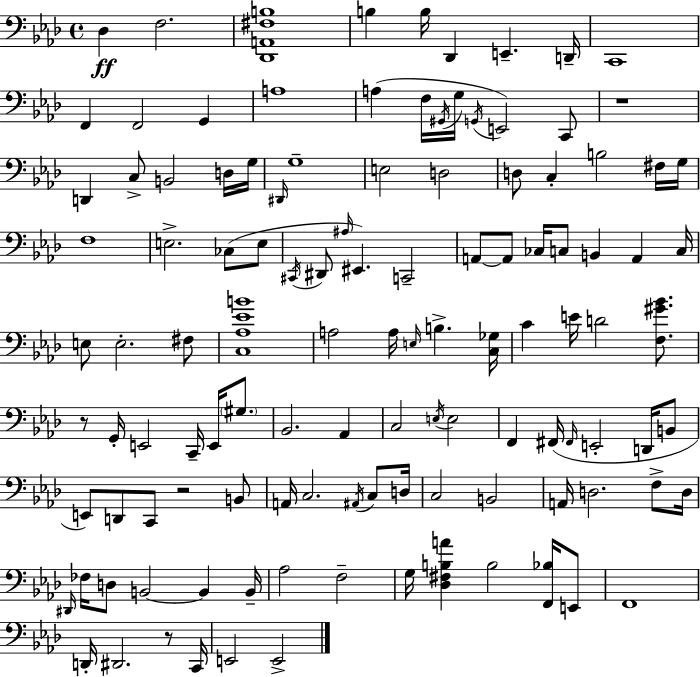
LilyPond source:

{
  \clef bass
  \time 4/4
  \defaultTimeSignature
  \key aes \major
  des4\ff f2. | <des, a, fis b>1 | b4 b16 des,4 e,4.-- d,16-- | c,1 | \break f,4 f,2 g,4 | a1 | a4( f16 \acciaccatura { gis,16 } g16 \acciaccatura { g,16 } e,2) c,8 | r1 | \break d,4 c8-> b,2 d16 g16 | \grace { dis,16 } g1-- | e2 d2 | d8 c4-. b2 fis16 g16 | \break f1 | e2.-> ces8( e8 | \acciaccatura { cis,16 } dis,8 \grace { ais16 } eis,4.) c,2-- | a,8~ a,8 ces16 c8 b,4 a,4 c16 | \break e8 e2.-. fis8 | <c aes ees' b'>1 | a2 a16 \grace { e16 } b4.-> <c ges>16 | c'4 e'16 d'2 <f gis' bes'>8. | \break r8 g,16-. e,2 c,16-- e,16 \parenthesize gis8. | bes,2. aes,4 | c2 \acciaccatura { e16 } e2 | f,4 fis,16( \grace { fis,16 } e,2-. d,16 b,8 | \break e,8) d,8 c,8 r2 b,8 | a,16 c2. \acciaccatura { ais,16 } c8 d16 | c2 b,2 | a,16 d2. f8-> d16 | \break \grace { dis,16 } fes16 d8 b,2~ b,4 b,16-- | aes2 f2-- | g16 <des fis b a'>4 b2 <f, bes>16 e,8 | f,1 | \break d,16-. dis,2. r8 c,16 | e,2 e,2-> | \bar "|."
}